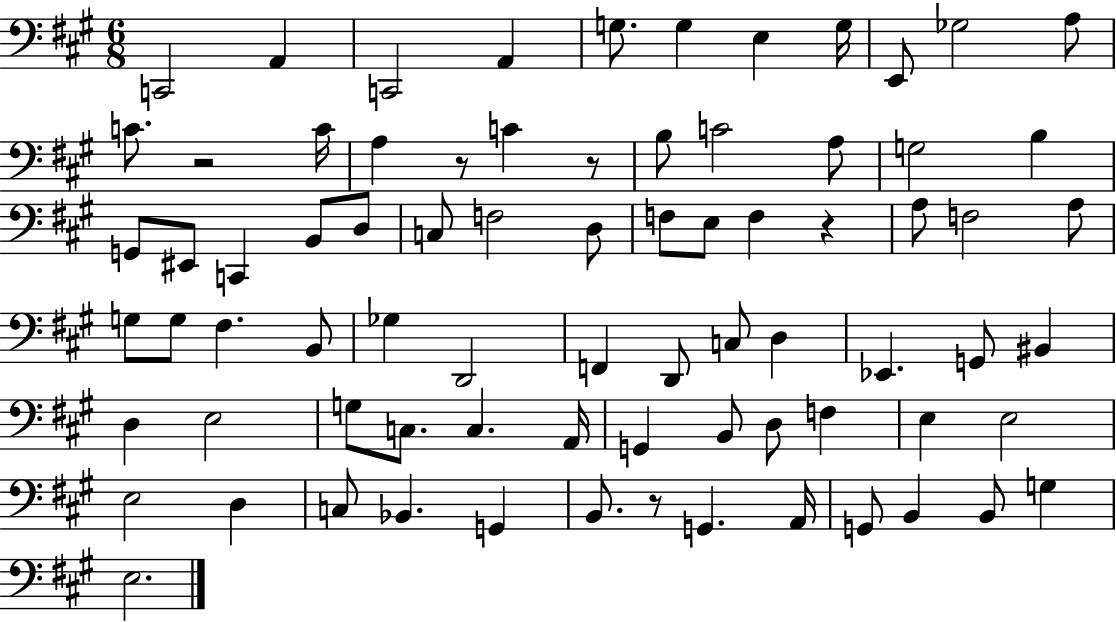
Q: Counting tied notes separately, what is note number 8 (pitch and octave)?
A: G3